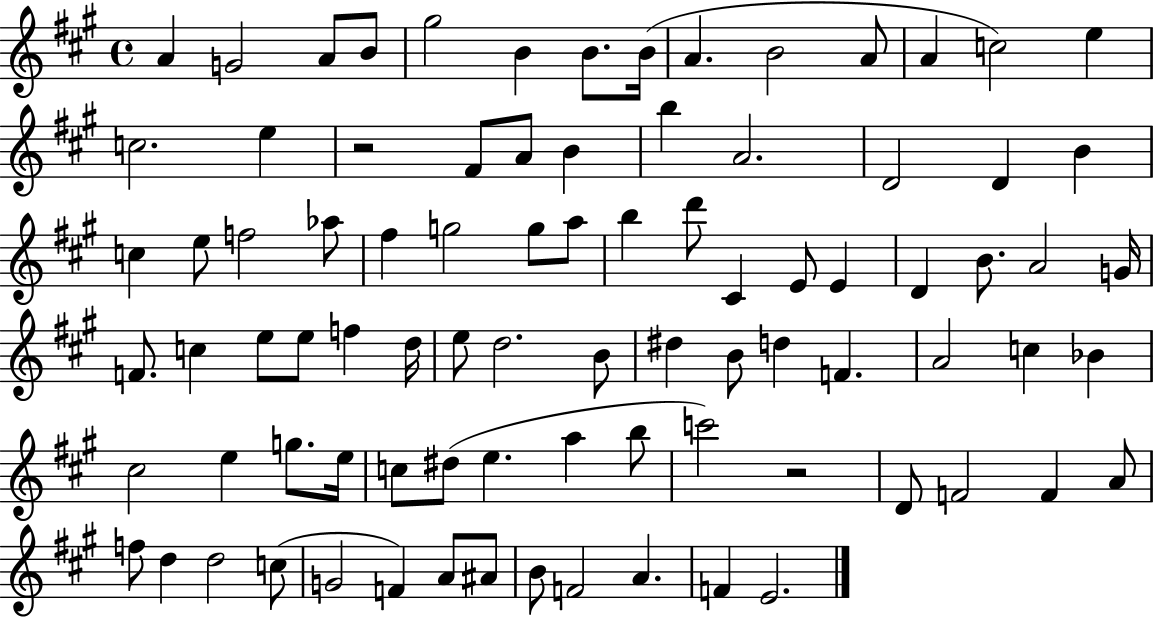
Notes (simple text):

A4/q G4/h A4/e B4/e G#5/h B4/q B4/e. B4/s A4/q. B4/h A4/e A4/q C5/h E5/q C5/h. E5/q R/h F#4/e A4/e B4/q B5/q A4/h. D4/h D4/q B4/q C5/q E5/e F5/h Ab5/e F#5/q G5/h G5/e A5/e B5/q D6/e C#4/q E4/e E4/q D4/q B4/e. A4/h G4/s F4/e. C5/q E5/e E5/e F5/q D5/s E5/e D5/h. B4/e D#5/q B4/e D5/q F4/q. A4/h C5/q Bb4/q C#5/h E5/q G5/e. E5/s C5/e D#5/e E5/q. A5/q B5/e C6/h R/h D4/e F4/h F4/q A4/e F5/e D5/q D5/h C5/e G4/h F4/q A4/e A#4/e B4/e F4/h A4/q. F4/q E4/h.